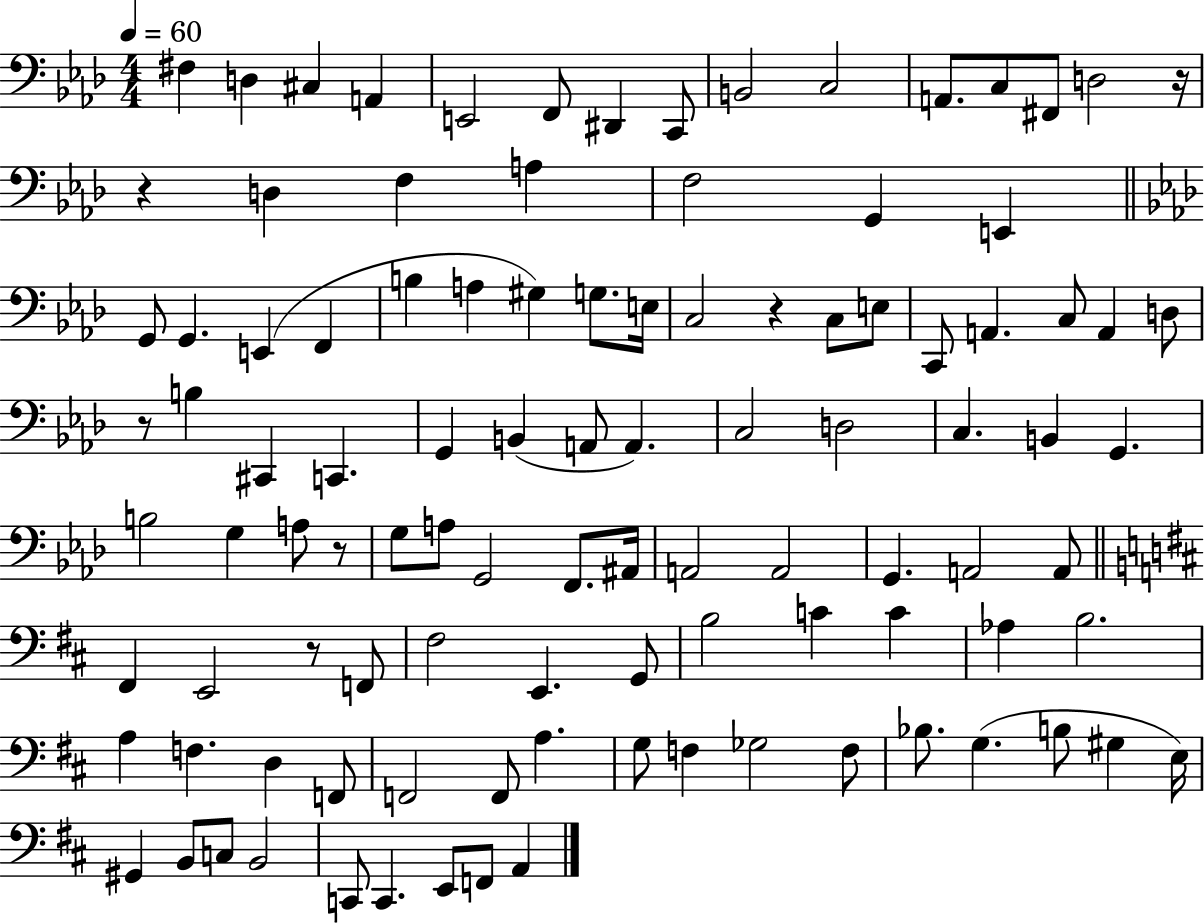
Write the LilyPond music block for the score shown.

{
  \clef bass
  \numericTimeSignature
  \time 4/4
  \key aes \major
  \tempo 4 = 60
  fis4 d4 cis4 a,4 | e,2 f,8 dis,4 c,8 | b,2 c2 | a,8. c8 fis,8 d2 r16 | \break r4 d4 f4 a4 | f2 g,4 e,4 | \bar "||" \break \key aes \major g,8 g,4. e,4( f,4 | b4 a4 gis4) g8. e16 | c2 r4 c8 e8 | c,8 a,4. c8 a,4 d8 | \break r8 b4 cis,4 c,4. | g,4 b,4( a,8 a,4.) | c2 d2 | c4. b,4 g,4. | \break b2 g4 a8 r8 | g8 a8 g,2 f,8. ais,16 | a,2 a,2 | g,4. a,2 a,8 | \break \bar "||" \break \key b \minor fis,4 e,2 r8 f,8 | fis2 e,4. g,8 | b2 c'4 c'4 | aes4 b2. | \break a4 f4. d4 f,8 | f,2 f,8 a4. | g8 f4 ges2 f8 | bes8. g4.( b8 gis4 e16) | \break gis,4 b,8 c8 b,2 | c,8 c,4. e,8 f,8 a,4 | \bar "|."
}